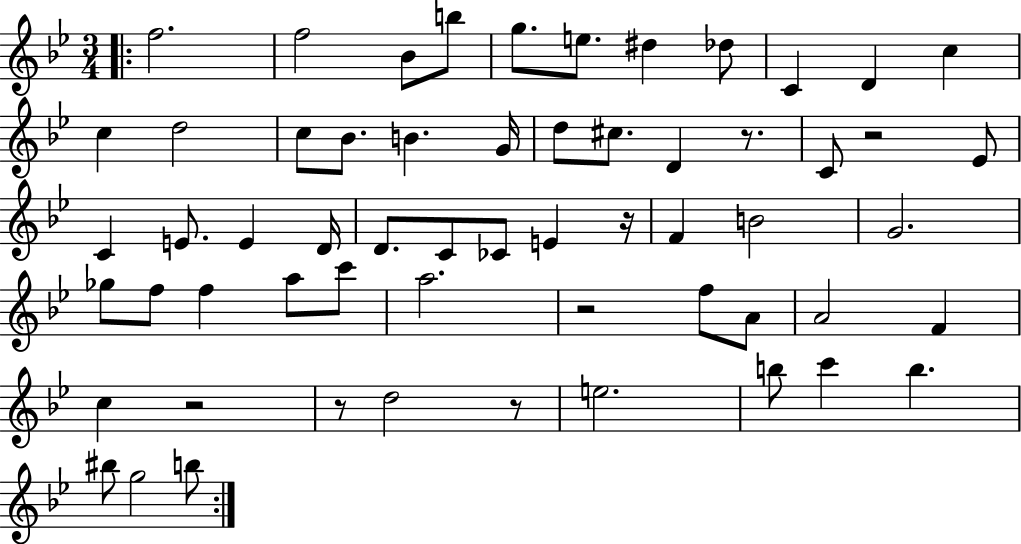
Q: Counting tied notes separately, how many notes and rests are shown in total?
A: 59